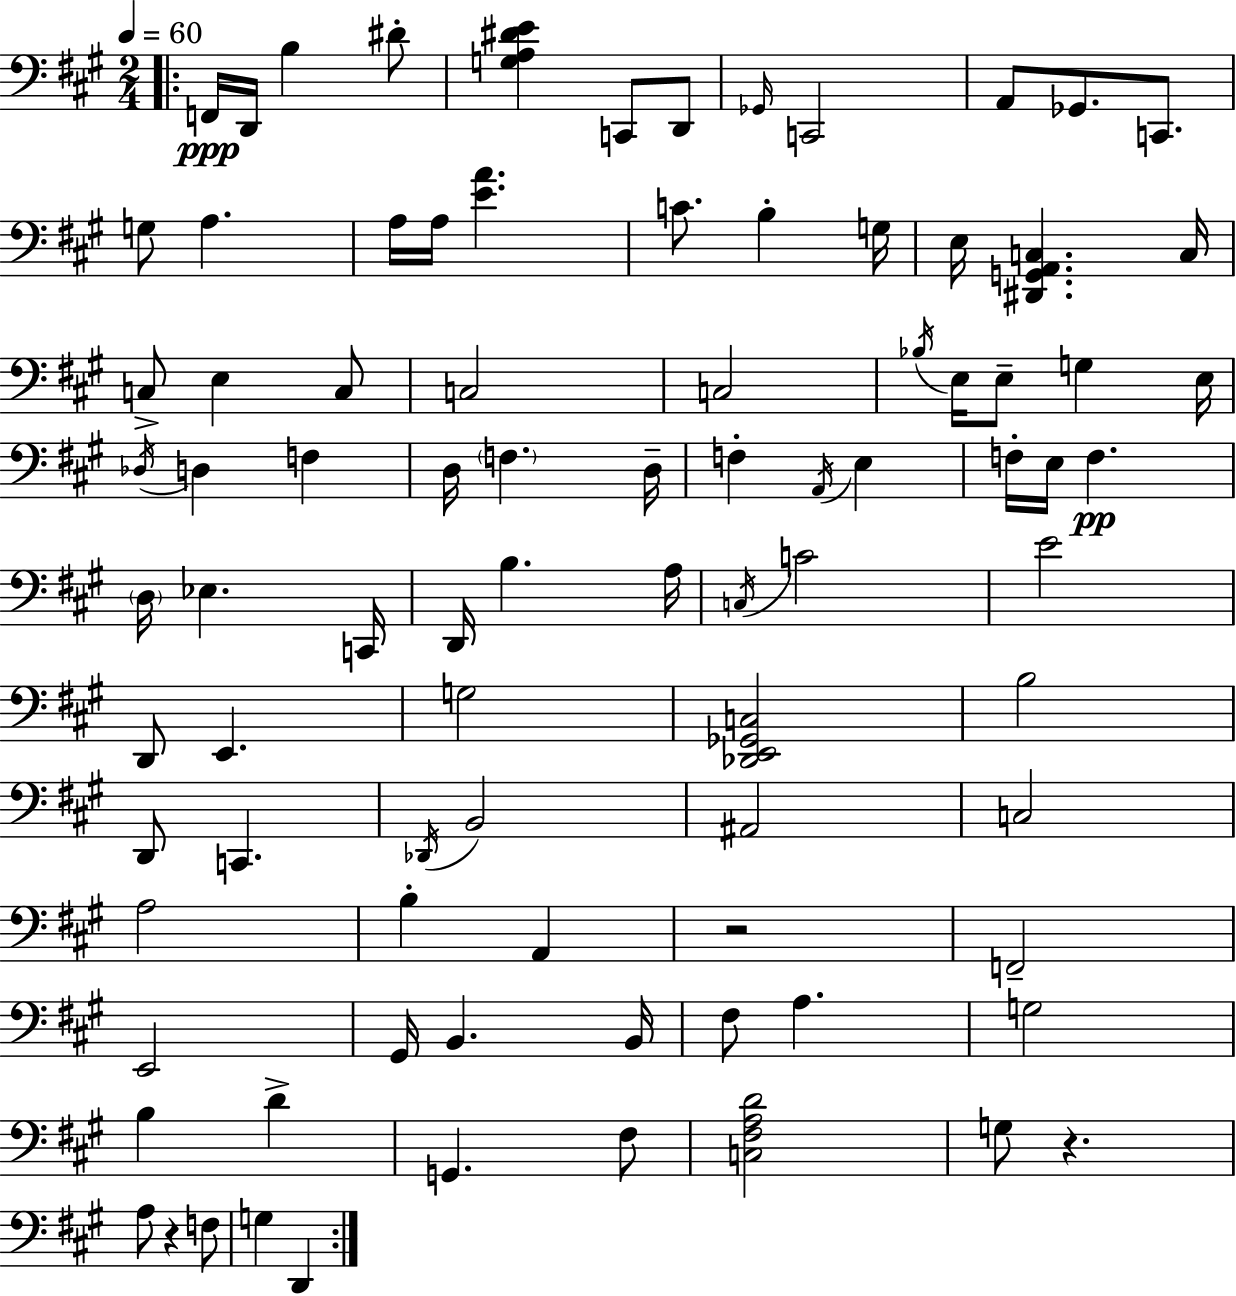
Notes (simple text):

F2/s D2/s B3/q D#4/e [G3,A3,D#4,E4]/q C2/e D2/e {Gb2/s} C2/h A2/e Gb2/e. C2/e. G3/e A3/q. A3/s A3/s [E4,A4]/q. C4/e. B3/q G3/s E3/s [D#2,G2,A2,C3]/q. C3/s C3/e E3/q C3/e C3/h C3/h {Bb3/s} E3/s E3/e G3/q E3/s {Db3/s} D3/q F3/q D3/s F3/q. D3/s F3/q {A2/s} E3/q F3/s E3/s F3/q. D3/s Eb3/q. C2/s D2/s B3/q. A3/s {C3/s} C4/h E4/h D2/e E2/q. G3/h [Db2,E2,Gb2,C3]/h B3/h D2/e C2/q. {Db2/s} B2/h A#2/h C3/h A3/h B3/q A2/q R/h F2/h E2/h G#2/s B2/q. B2/s F#3/e A3/q. G3/h B3/q D4/q G2/q. F#3/e [C3,F#3,A3,D4]/h G3/e R/q. A3/e R/q F3/e G3/q D2/q